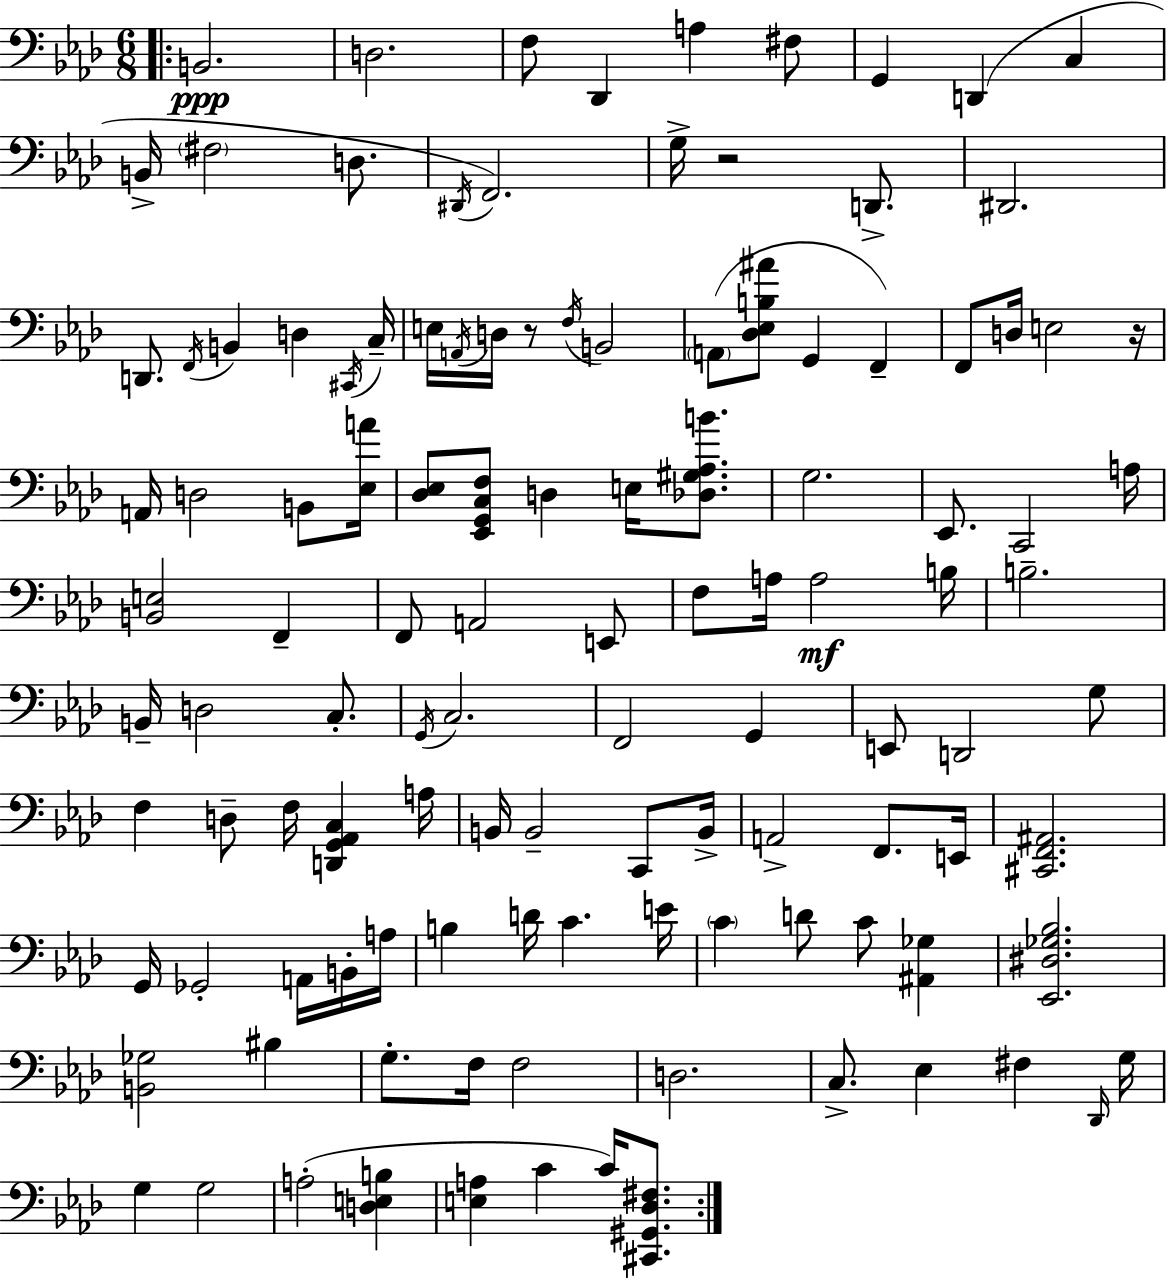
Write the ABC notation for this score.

X:1
T:
M:6/8
L:1/8
K:Ab clef=bass
|: !ppp!=B,,6 | =D,6 | F, D,,2 =A,2 ^F, | G,,2 (=D,,2 C,2 |
!accent!=B,,/2 ^F,4 =D,3/2 | {/^D,,/2} F,,6) | !accent!G,/2 z4 !accent!=D,,3/2 | ^D,,6 |
=D,,3/2 {/F,,/2} =B,,2 =D,2 {/^C,,/2} !tenuto!=C,/2 | =E,/2 {/=A,,/2} =D,/2 z {/F,/2} =B,,4 | (=A,, [D,E,=B,^A] G,,2 !tenuto!F,,2) | F,, =D,/2 =E,4 z/2 |
=A,,/2 =D,4 =B,, [E,=A]/2 | [D,E,] [E,,G,,C,F,] =D,2 =E,/2 [_D,^G,A,=B]3/2 | G,6 | E,,3/2 C,,4 =A,/2 |
[=B,,=E,]4 !tenuto!F,,2 | F,, =A,,4 =E,, | F, =A,/2 !mf!=A,4 =B,/2 | !tenuto!=B,6 |
!tenuto!=B,,/2 =D,4 .C,3/2 | {/G,,/2} C,6 | F,,4 G,,2 | =E,, =D,,4 G, |
F,2 !tenuto!=D, F,/2 [=D,,G,,A,,C,]2 =A,/2 | =B,,/2 !tenuto!=B,,4 C,, !accent!=B,,/2 | !accent!=A,,4 F,,3/2 =E,,/2 | [^C,,F,,^A,,]6 |
G,,/2 ._G,,4 =A,,/2 .=B,,/2 =A,/2 | =B,2 =D/2 C3 =E/2 | C2 =D C [^A,,_G,]2 | [E,,^D,_G,B,]6 |
[=B,,_G,]4 ^B,2 | .G,3/2 F,/2 F,4 | =D,6 | !accent!C,3/2 E,2 ^F,2 {D,,/2} G,/2 |
G,2 G,4 | (.=A,4 [=D,=E,=B,]2 | [=E,=A,]2 C2 C/2) [^C,,^G,,D,^F,]3/2 :|